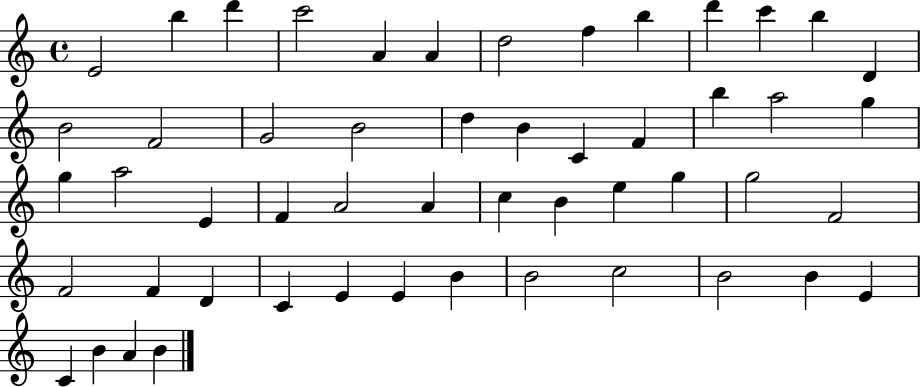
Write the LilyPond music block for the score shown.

{
  \clef treble
  \time 4/4
  \defaultTimeSignature
  \key c \major
  e'2 b''4 d'''4 | c'''2 a'4 a'4 | d''2 f''4 b''4 | d'''4 c'''4 b''4 d'4 | \break b'2 f'2 | g'2 b'2 | d''4 b'4 c'4 f'4 | b''4 a''2 g''4 | \break g''4 a''2 e'4 | f'4 a'2 a'4 | c''4 b'4 e''4 g''4 | g''2 f'2 | \break f'2 f'4 d'4 | c'4 e'4 e'4 b'4 | b'2 c''2 | b'2 b'4 e'4 | \break c'4 b'4 a'4 b'4 | \bar "|."
}